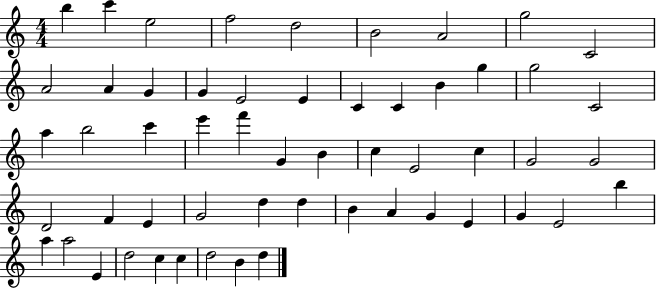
B5/q C6/q E5/h F5/h D5/h B4/h A4/h G5/h C4/h A4/h A4/q G4/q G4/q E4/h E4/q C4/q C4/q B4/q G5/q G5/h C4/h A5/q B5/h C6/q E6/q F6/q G4/q B4/q C5/q E4/h C5/q G4/h G4/h D4/h F4/q E4/q G4/h D5/q D5/q B4/q A4/q G4/q E4/q G4/q E4/h B5/q A5/q A5/h E4/q D5/h C5/q C5/q D5/h B4/q D5/q